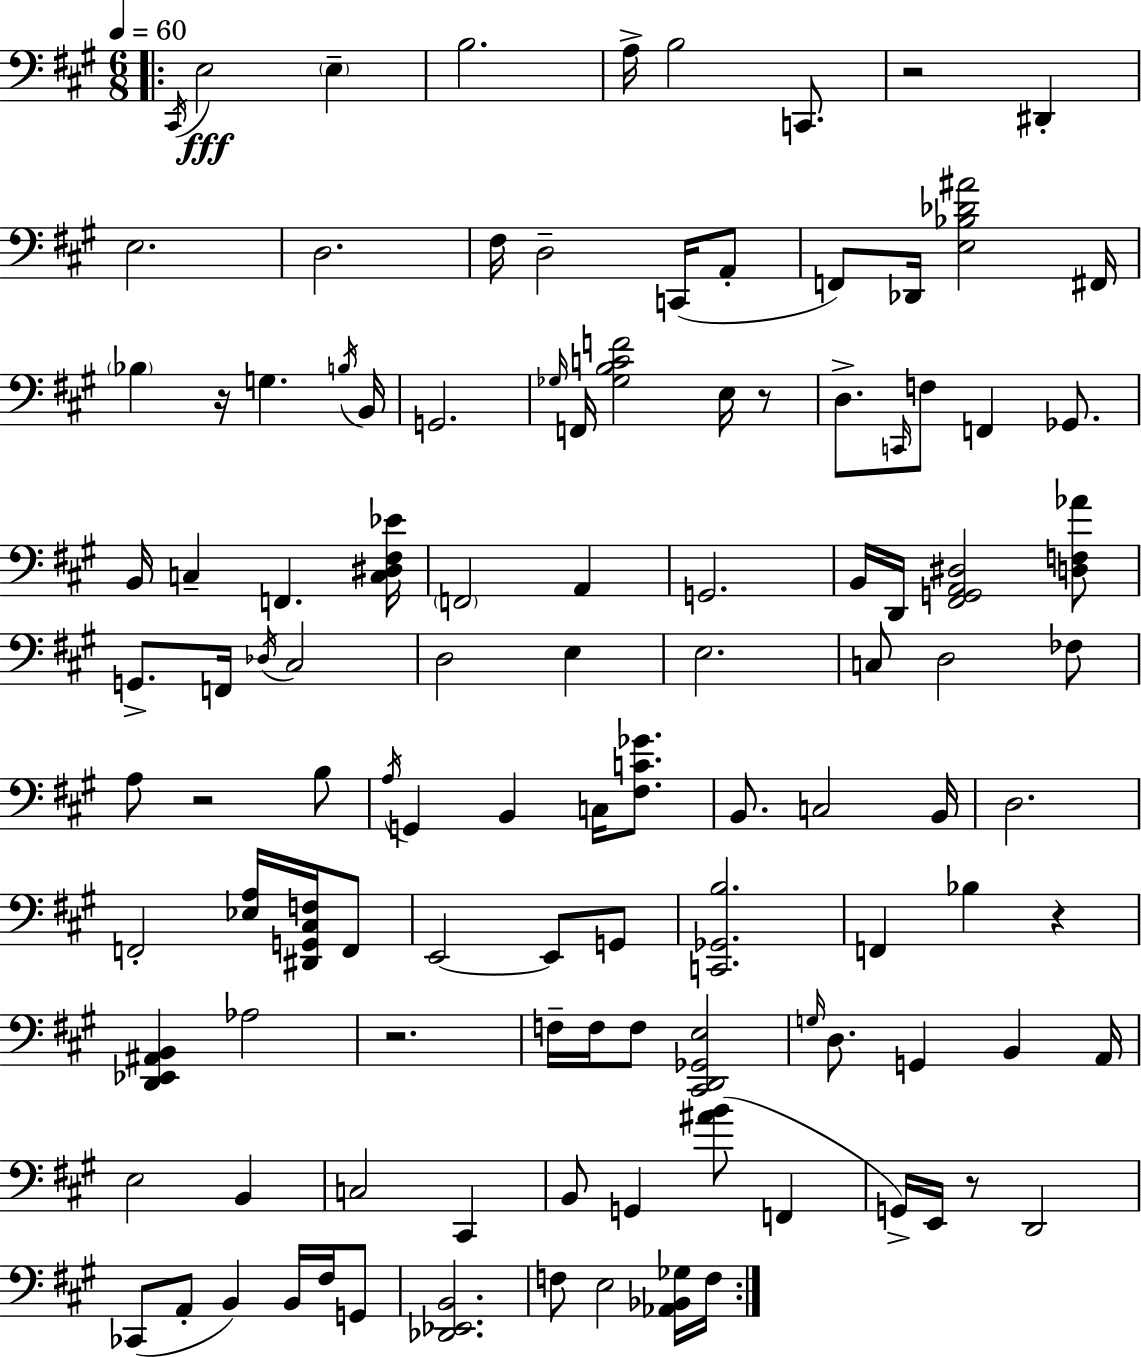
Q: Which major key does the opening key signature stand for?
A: A major